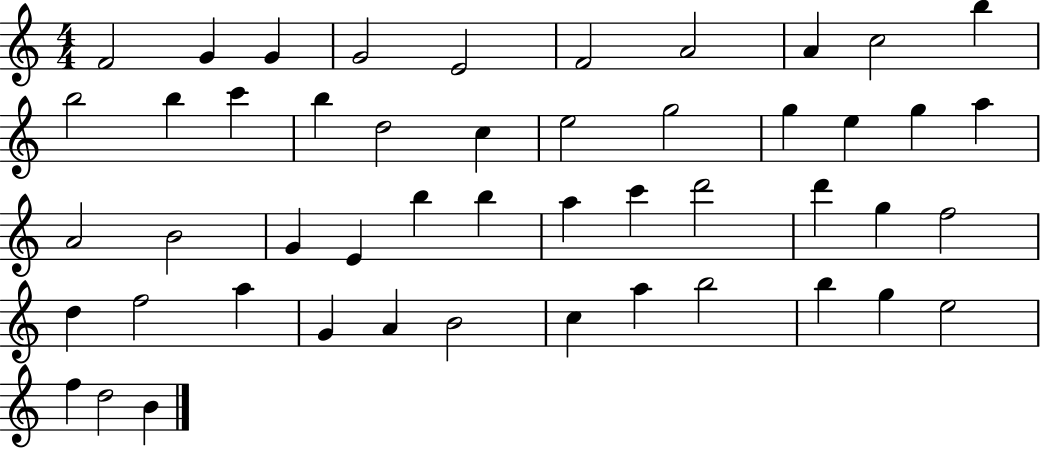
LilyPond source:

{
  \clef treble
  \numericTimeSignature
  \time 4/4
  \key c \major
  f'2 g'4 g'4 | g'2 e'2 | f'2 a'2 | a'4 c''2 b''4 | \break b''2 b''4 c'''4 | b''4 d''2 c''4 | e''2 g''2 | g''4 e''4 g''4 a''4 | \break a'2 b'2 | g'4 e'4 b''4 b''4 | a''4 c'''4 d'''2 | d'''4 g''4 f''2 | \break d''4 f''2 a''4 | g'4 a'4 b'2 | c''4 a''4 b''2 | b''4 g''4 e''2 | \break f''4 d''2 b'4 | \bar "|."
}